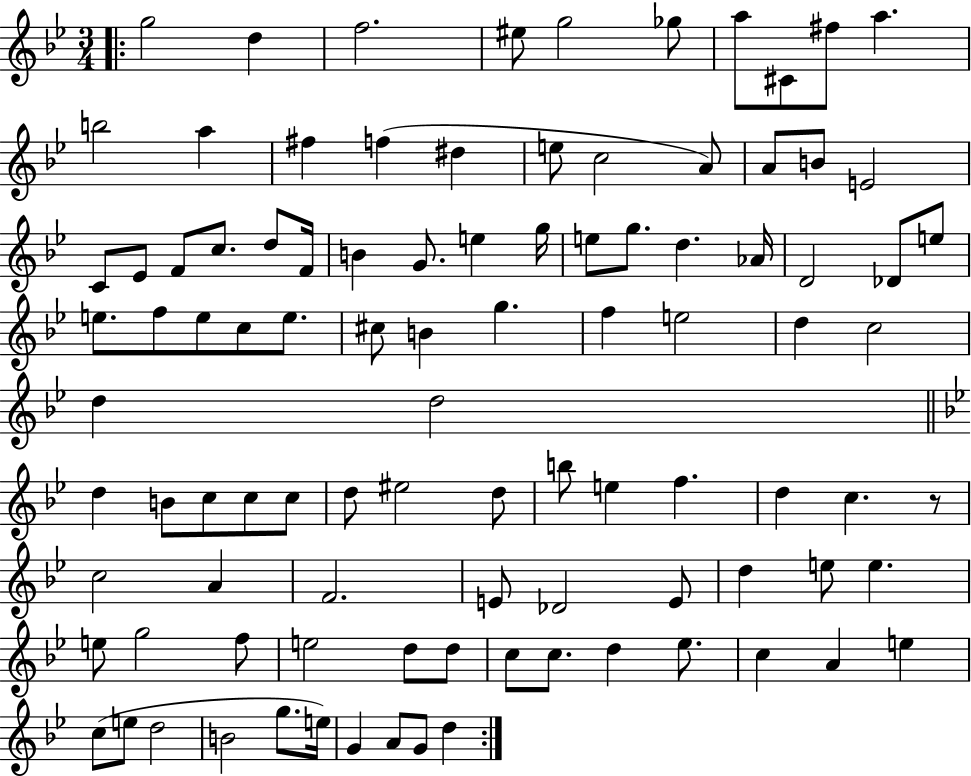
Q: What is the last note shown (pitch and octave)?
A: D5